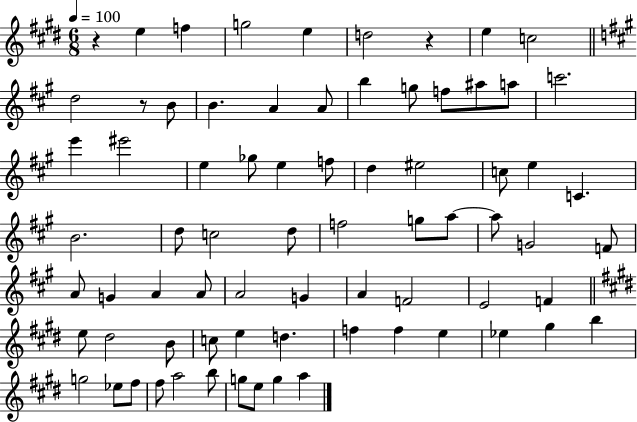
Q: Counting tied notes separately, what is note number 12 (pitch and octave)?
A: A4